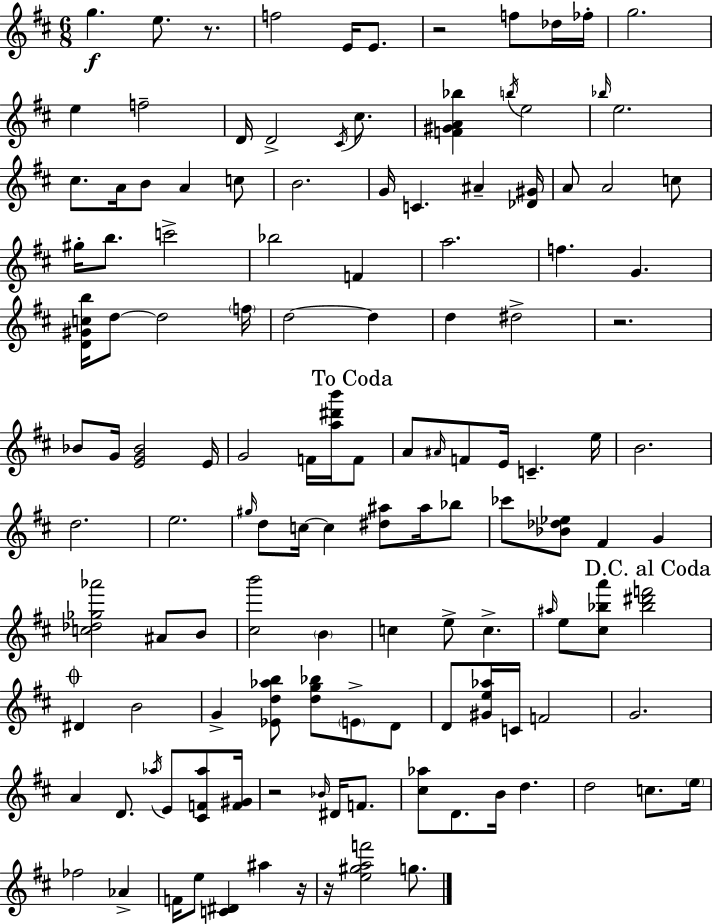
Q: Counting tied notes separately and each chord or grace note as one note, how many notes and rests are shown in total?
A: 131